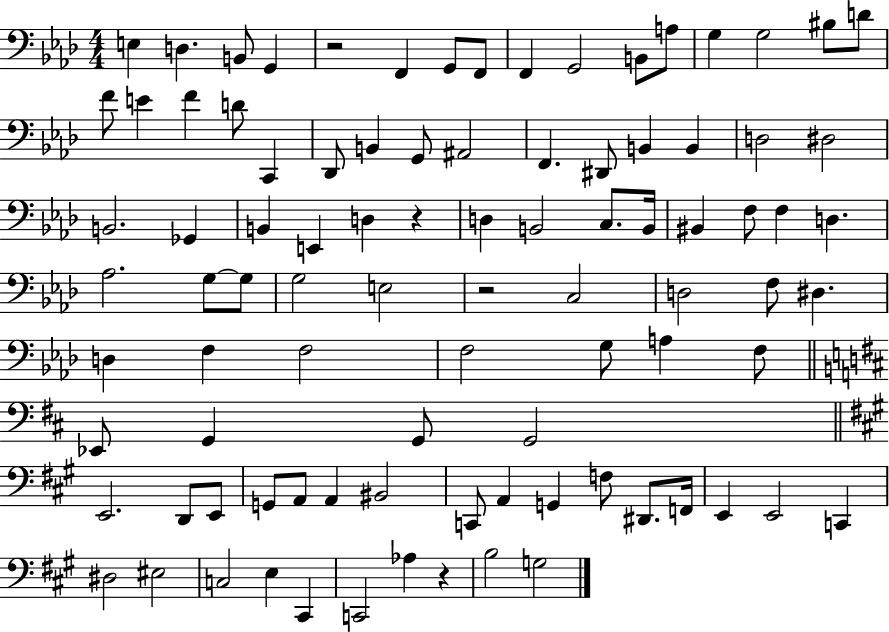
{
  \clef bass
  \numericTimeSignature
  \time 4/4
  \key aes \major
  e4 d4. b,8 g,4 | r2 f,4 g,8 f,8 | f,4 g,2 b,8 a8 | g4 g2 bis8 d'8 | \break f'8 e'4 f'4 d'8 c,4 | des,8 b,4 g,8 ais,2 | f,4. dis,8 b,4 b,4 | d2 dis2 | \break b,2. ges,4 | b,4 e,4 d4 r4 | d4 b,2 c8. b,16 | bis,4 f8 f4 d4. | \break aes2. g8~ g8 | g2 e2 | r2 c2 | d2 f8 dis4. | \break d4 f4 f2 | f2 g8 a4 f8 | \bar "||" \break \key d \major ees,8 g,4 g,8 g,2 | \bar "||" \break \key a \major e,2. d,8 e,8 | g,8 a,8 a,4 bis,2 | c,8 a,4 g,4 f8 dis,8. f,16 | e,4 e,2 c,4 | \break dis2 eis2 | c2 e4 cis,4 | c,2 aes4 r4 | b2 g2 | \break \bar "|."
}